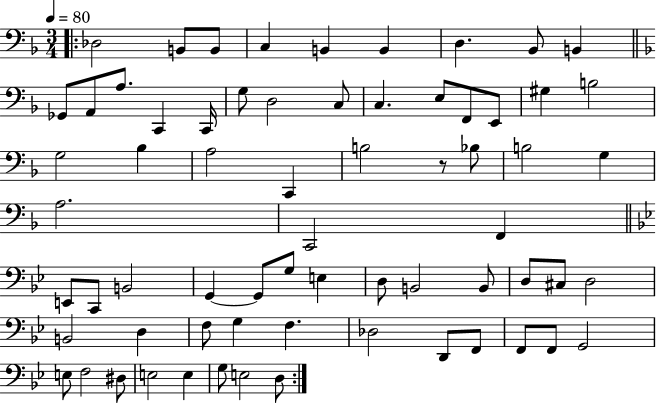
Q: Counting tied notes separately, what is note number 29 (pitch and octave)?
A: Bb3